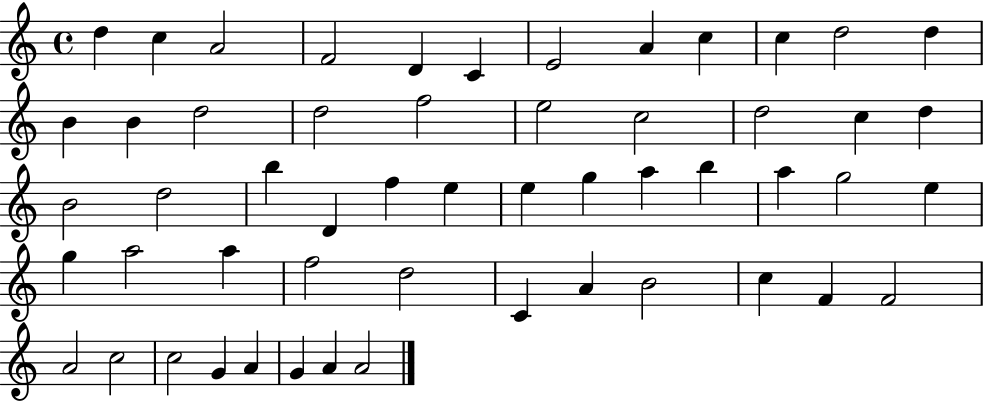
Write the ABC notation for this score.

X:1
T:
M:C
L:1/8
K:C
d2 c2 A4 | F4 D2 C2 | E4 A2 c2 | c2 d4 d2 |
B2 B2 d4 | d4 f4 | e4 c4 | d4 c2 d2 |
B4 d4 | b2 D2 f2 e2 | e2 g2 a2 b2 | a2 g4 e2 |
g2 a4 a2 | f4 d4 | C2 A2 B4 | c2 F2 F4 |
A4 c4 | c4 G2 A2 | G2 A2 A4 |]